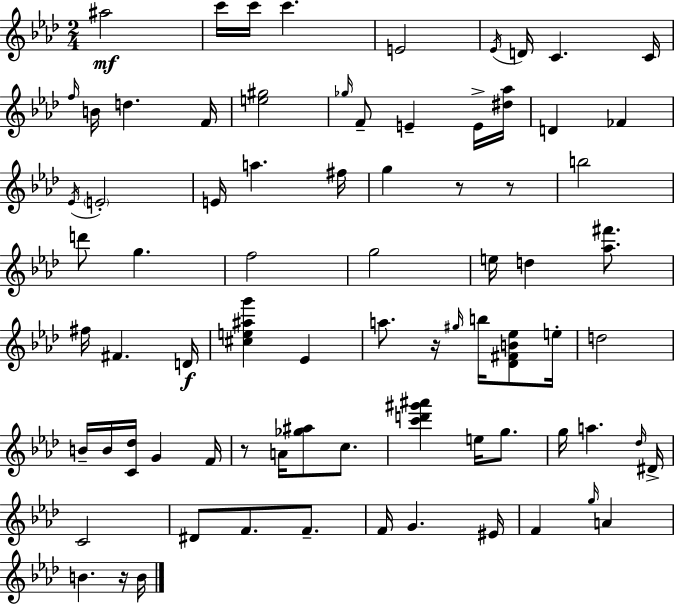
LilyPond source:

{
  \clef treble
  \numericTimeSignature
  \time 2/4
  \key f \minor
  ais''2\mf | c'''16 c'''16 c'''4. | e'2 | \acciaccatura { ees'16 } d'16 c'4. c'16 | \break \grace { f''16 } b'16 d''4. f'16 | <e'' gis''>2 | \grace { ges''16 } f'8-- e'4-- e'16-> <dis'' aes''>16 | d'4 fes'4 | \break \acciaccatura { ees'16 } \parenthesize e'2-. | e'16 a''4. fis''16 | g''4 r8 r8 | b''2 | \break d'''8 g''4. | f''2 | g''2 | e''16 d''4 <aes'' fis'''>8. | \break fis''16 fis'4. d'16\f | <cis'' e'' ais'' g'''>4 ees'4 | a''8. r16 \grace { gis''16 } b''16 <des' fis' b' ees''>8 e''16-. | d''2 | \break b'16-- b'16 <c' des''>16 g'4 f'16 | r8 a'16 <ges'' ais''>8 c''8. | <c''' d''' gis''' ais'''>4 e''16 g''8. | g''16 a''4. \grace { des''16 } dis'16-> | \break c'2 | dis'8 f'8. f'8.-- | f'16 g'4. eis'16 | f'4 \grace { g''16 } a'4 | \break b'4. r16 b'16 | \bar "|."
}